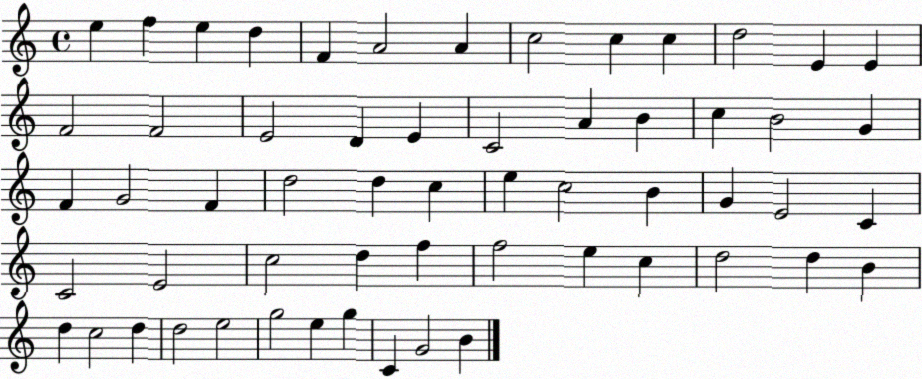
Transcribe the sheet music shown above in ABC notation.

X:1
T:
M:C
L:1/8
K:C
e2 f2 e2 d2 | F2 A4 A2 | c4 c2 c2 | d4 E2 E2 |
F4 F4 | E4 D2 E2 | C4 A2 B2 | c2 B4 G2 |
F2 G4 F2 | d4 d2 c2 | e2 c4 B2 | G2 E4 C2 |
C4 E4 | c4 d2 f2 | f4 e2 c2 | d4 d2 B2 |
d2 c4 d2 | d4 e4 | g4 e2 g2 | C2 G4 B2 |]